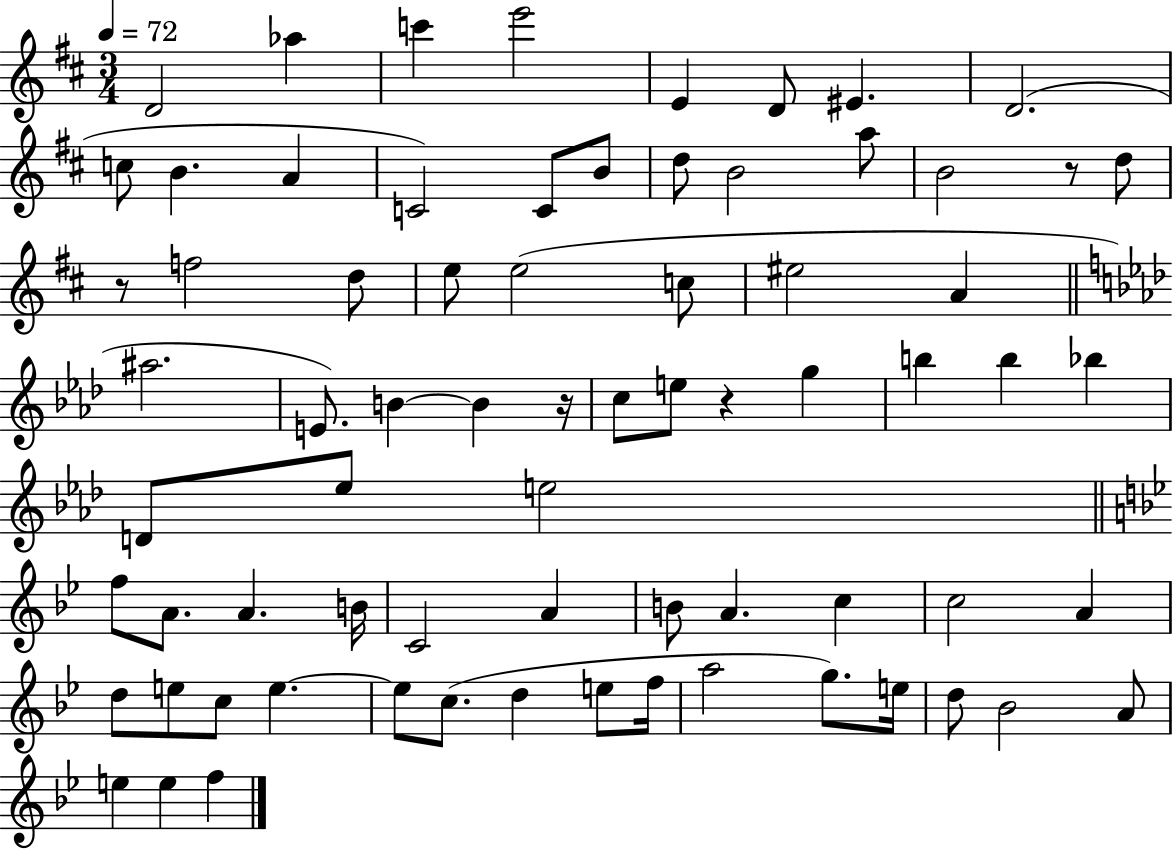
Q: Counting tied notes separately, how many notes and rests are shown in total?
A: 72